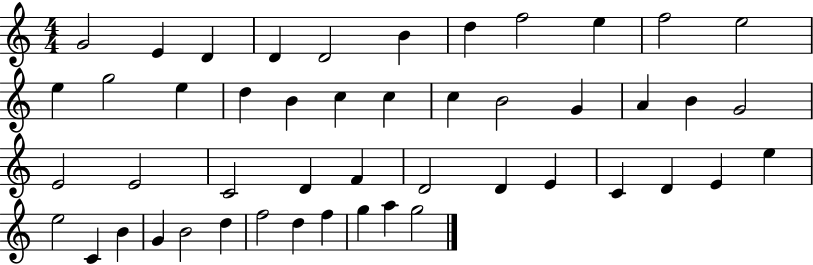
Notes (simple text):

G4/h E4/q D4/q D4/q D4/h B4/q D5/q F5/h E5/q F5/h E5/h E5/q G5/h E5/q D5/q B4/q C5/q C5/q C5/q B4/h G4/q A4/q B4/q G4/h E4/h E4/h C4/h D4/q F4/q D4/h D4/q E4/q C4/q D4/q E4/q E5/q E5/h C4/q B4/q G4/q B4/h D5/q F5/h D5/q F5/q G5/q A5/q G5/h